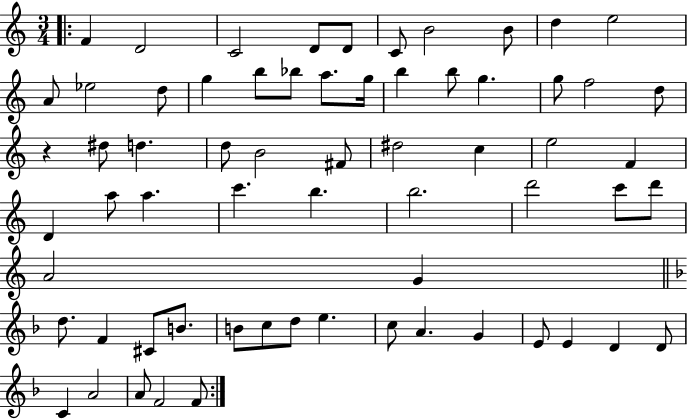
{
  \clef treble
  \numericTimeSignature
  \time 3/4
  \key c \major
  \repeat volta 2 { \bar ".|:" f'4 d'2 | c'2 d'8 d'8 | c'8 b'2 b'8 | d''4 e''2 | \break a'8 ees''2 d''8 | g''4 b''8 bes''8 a''8. g''16 | b''4 b''8 g''4. | g''8 f''2 d''8 | \break r4 dis''8 d''4. | d''8 b'2 fis'8 | dis''2 c''4 | e''2 f'4 | \break d'4 a''8 a''4. | c'''4. b''4. | b''2. | d'''2 c'''8 d'''8 | \break a'2 g'4 | \bar "||" \break \key f \major d''8. f'4 cis'8 b'8. | b'8 c''8 d''8 e''4. | c''8 a'4. g'4 | e'8 e'4 d'4 d'8 | \break c'4 a'2 | a'8 f'2 f'8 | }
}